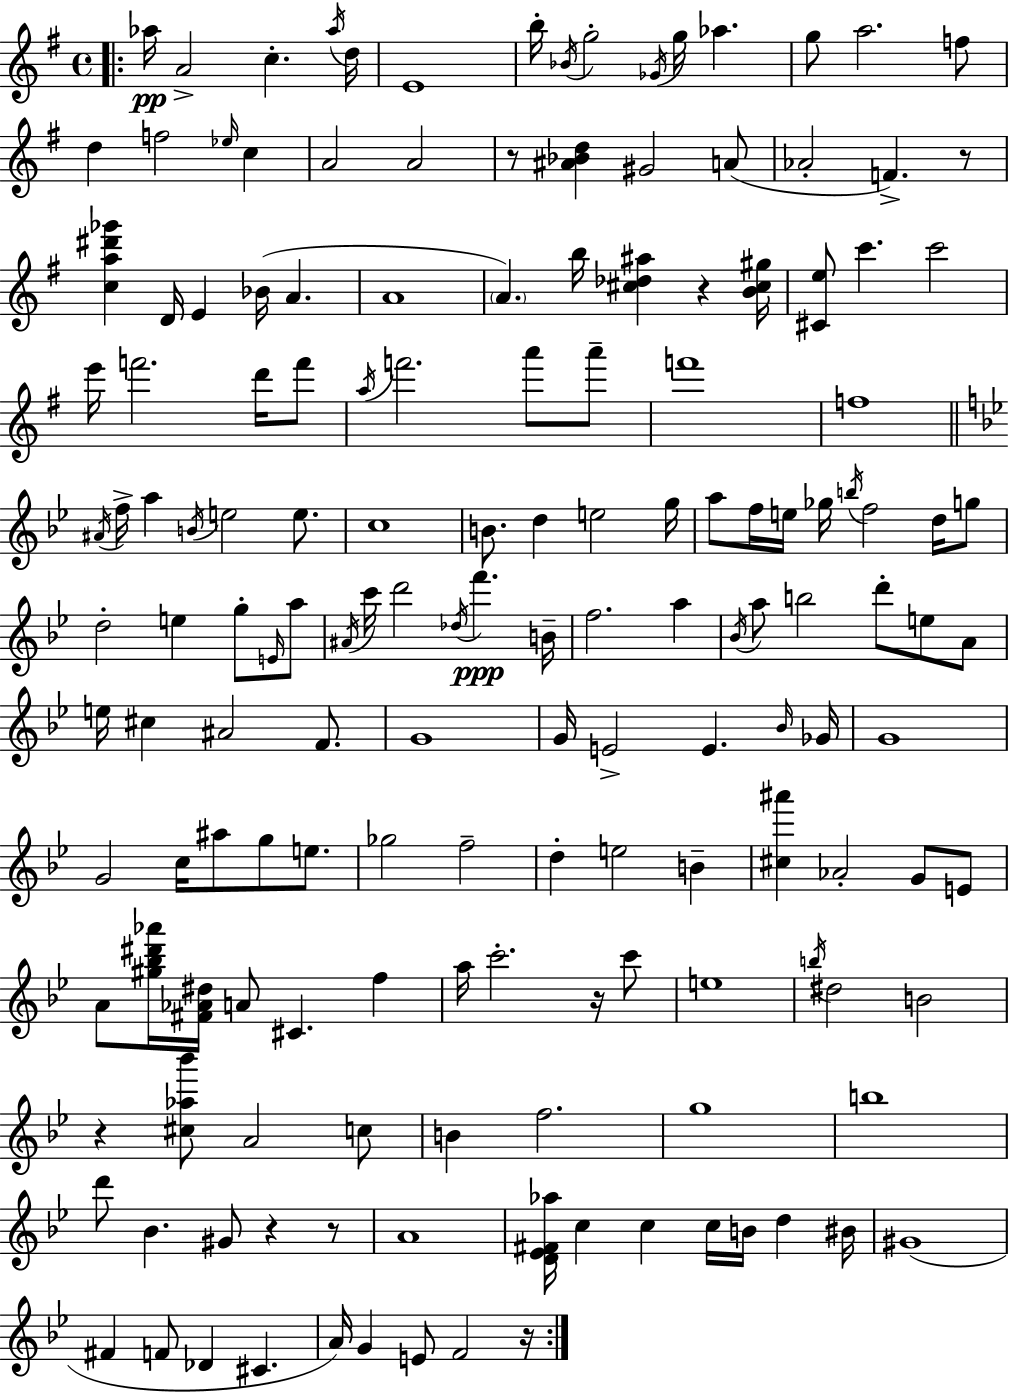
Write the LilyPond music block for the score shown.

{
  \clef treble
  \time 4/4
  \defaultTimeSignature
  \key g \major
  \repeat volta 2 { \bar ".|:" aes''16\pp a'2-> c''4.-. \acciaccatura { aes''16 } d''16 | e'1 | b''16-. \acciaccatura { bes'16 } g''2-. \acciaccatura { ges'16 } g''16 aes''4. | g''8 a''2. f''8 | \break d''4 f''2 \grace { ees''16 } c''4 | a'2 a'2 | r8 <ais' bes' d''>4 gis'2 a'8( | aes'2-. f'4.->) r8 | \break <c'' a'' dis''' ges'''>4 d'16 e'4 bes'16( a'4. | a'1 | \parenthesize a'4.) b''16 <cis'' des'' ais''>4 r4 <b' cis'' gis''>16 | <cis' e''>8 c'''4. c'''2 | \break e'''16 f'''2. d'''16 f'''8 | \acciaccatura { a''16 } f'''2. a'''8 a'''8-- | f'''1 | f''1 | \break \bar "||" \break \key g \minor \acciaccatura { ais'16 } f''16-> a''4 \acciaccatura { b'16 } e''2 e''8. | c''1 | b'8. d''4 e''2 g''16 | a''8 f''16 e''16 ges''16 \acciaccatura { b''16 } f''2 d''16 g''8 | \break d''2-. e''4 g''8-. \grace { e'16 } a''8 | \acciaccatura { ais'16 } c'''16 d'''2 \acciaccatura { des''16 } f'''4.\ppp b'16-- | f''2. a''4 | \acciaccatura { bes'16 } a''8 b''2 d'''8-. e''8 a'8 | \break e''16 cis''4 ais'2 f'8. | g'1 | g'16 e'2-> e'4. \grace { bes'16 } ges'16 | g'1 | \break g'2 c''16 ais''8 g''8 e''8. | ges''2 f''2-- | d''4-. e''2 b'4-- | <cis'' ais'''>4 aes'2-. g'8 e'8 | \break a'8 <gis'' bes'' dis''' aes'''>16 <fis' aes' dis''>16 a'8 cis'4. f''4 | a''16 c'''2.-. r16 c'''8 | e''1 | \acciaccatura { b''16 } dis''2 b'2 | \break r4 <cis'' aes'' bes'''>8 a'2 c''8 | b'4 f''2. | g''1 | b''1 | \break d'''8 bes'4. gis'8 r4 r8 | a'1 | <d' ees' fis' aes''>16 c''4 c''4 c''16 b'16 d''4 bis'16 | gis'1( | \break fis'4 f'8 des'4 cis'4. | a'16) g'4 e'8 f'2 r16 | }
}